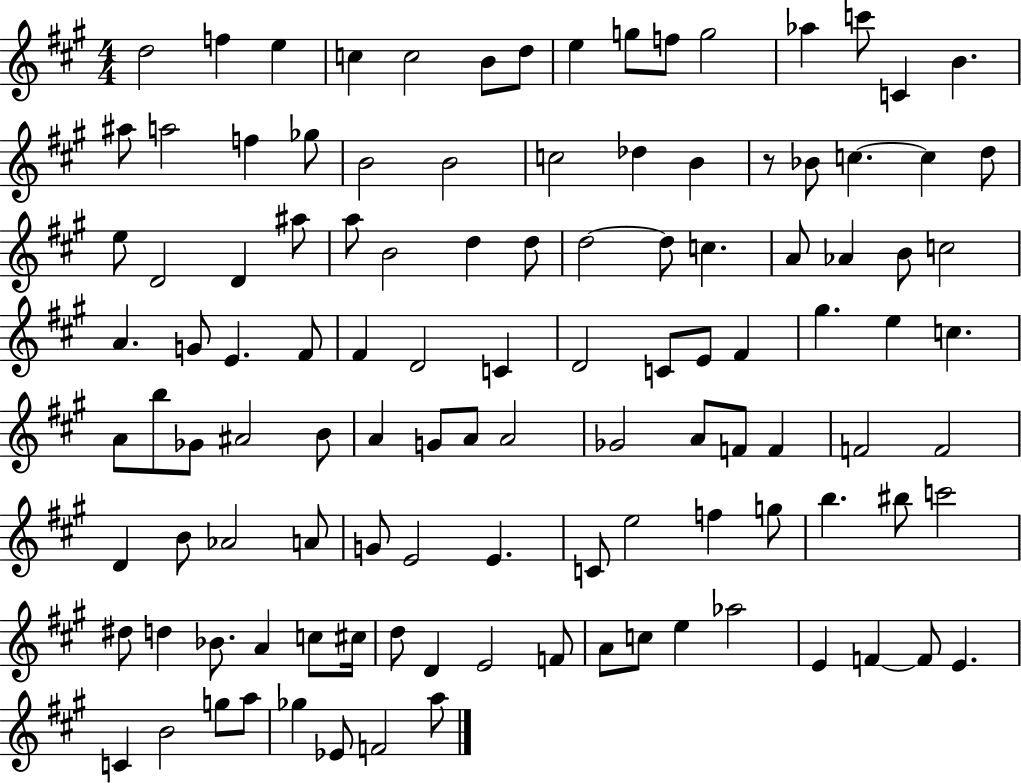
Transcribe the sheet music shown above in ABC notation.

X:1
T:
M:4/4
L:1/8
K:A
d4 =f2 e2 | =c2 =c4 B d | e2 =g =f =g4 | _a2 =c' =C2 B3 |
^a =a4 =f2 _g | B4 B4 | =c4 _d2 B2 | z _B =c3- =c2 d |
e D4 D2 ^a | a B4 d2 d | d4- d =c3 | A _A2 B =c4 |
A3 =G E3 F | F2 D4 =C2 | D4 =C E F2 | g3 e2 =c3 |
A b _G ^A4 B | A2 =G A A4 | _G4 A =F =F2 | =F4 =F4 |
D2 B _A4 =A | =G E4 E3 | =C e4 =f2 =g | b3 ^b =c'4 |
^d =d2 _B3/2 A2 =c ^c/2 | d D2 E4 =F | A =c e2 _a4 | E2 =F2- =F E3 |
=C2 B4 =g a | _g2 _E =F4 a |]